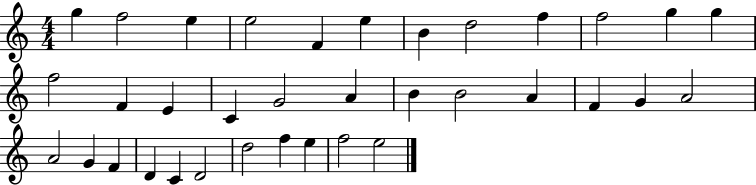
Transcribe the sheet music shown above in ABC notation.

X:1
T:
M:4/4
L:1/8
K:C
g2 f4 e2 | e4 F2 e2 | B2 d4 f2 | f4 g2 g2 |
f4 F2 E2 | C2 G4 A2 | B2 B4 A2 | F2 G2 A4 |
A4 G2 F2 | D2 C2 D4 | d4 f2 e2 | f4 e4 |]